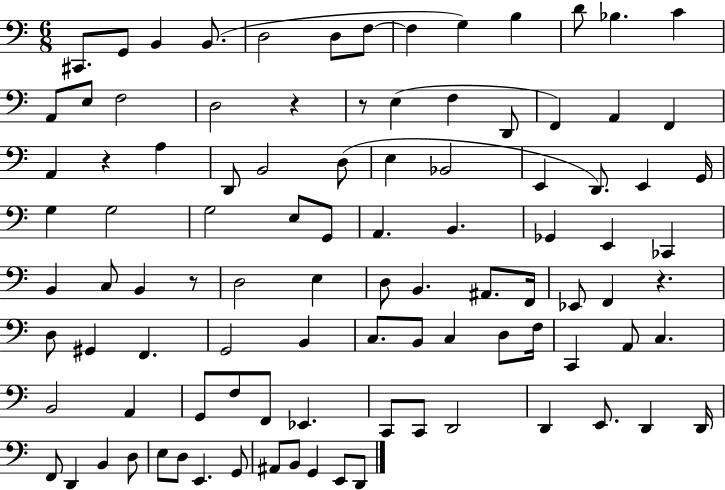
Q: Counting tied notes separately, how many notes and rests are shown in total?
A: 99